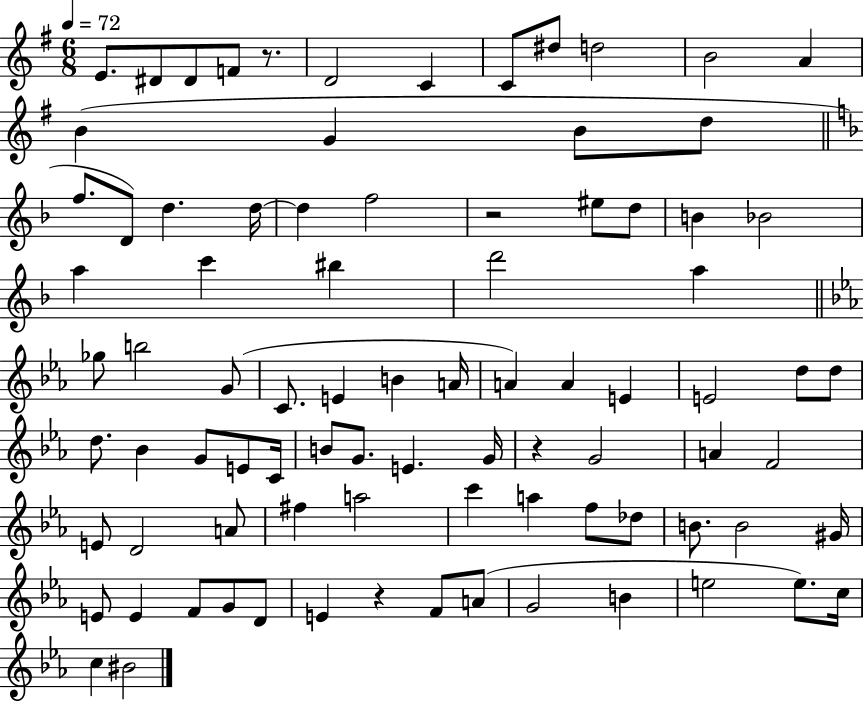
E4/e. D#4/e D#4/e F4/e R/e. D4/h C4/q C4/e D#5/e D5/h B4/h A4/q B4/q G4/q B4/e D5/e F5/e. D4/e D5/q. D5/s D5/q F5/h R/h E#5/e D5/e B4/q Bb4/h A5/q C6/q B#5/q D6/h A5/q Gb5/e B5/h G4/e C4/e. E4/q B4/q A4/s A4/q A4/q E4/q E4/h D5/e D5/e D5/e. Bb4/q G4/e E4/e C4/s B4/e G4/e. E4/q. G4/s R/q G4/h A4/q F4/h E4/e D4/h A4/e F#5/q A5/h C6/q A5/q F5/e Db5/e B4/e. B4/h G#4/s E4/e E4/q F4/e G4/e D4/e E4/q R/q F4/e A4/e G4/h B4/q E5/h E5/e. C5/s C5/q B#4/h